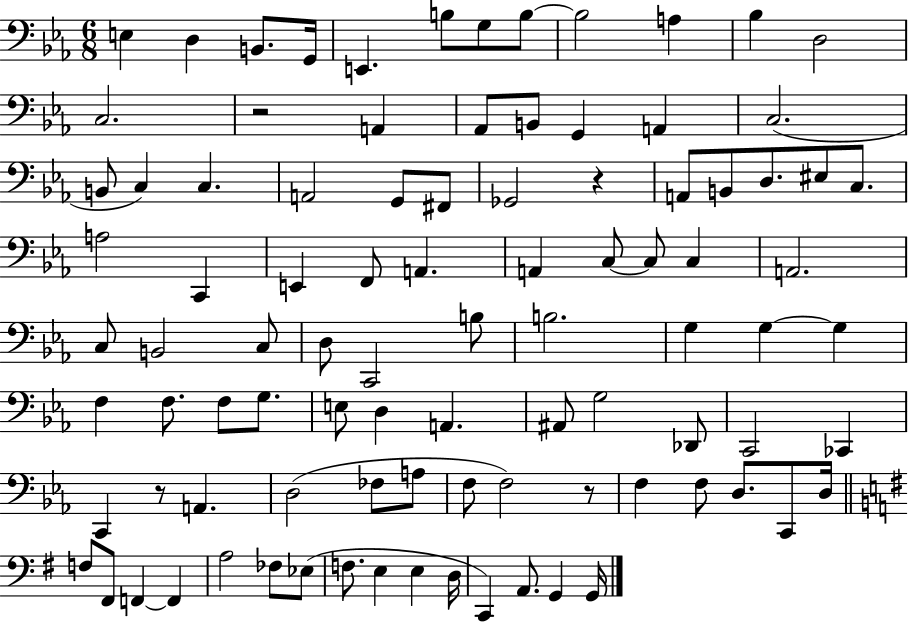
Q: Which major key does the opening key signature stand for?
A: Eb major